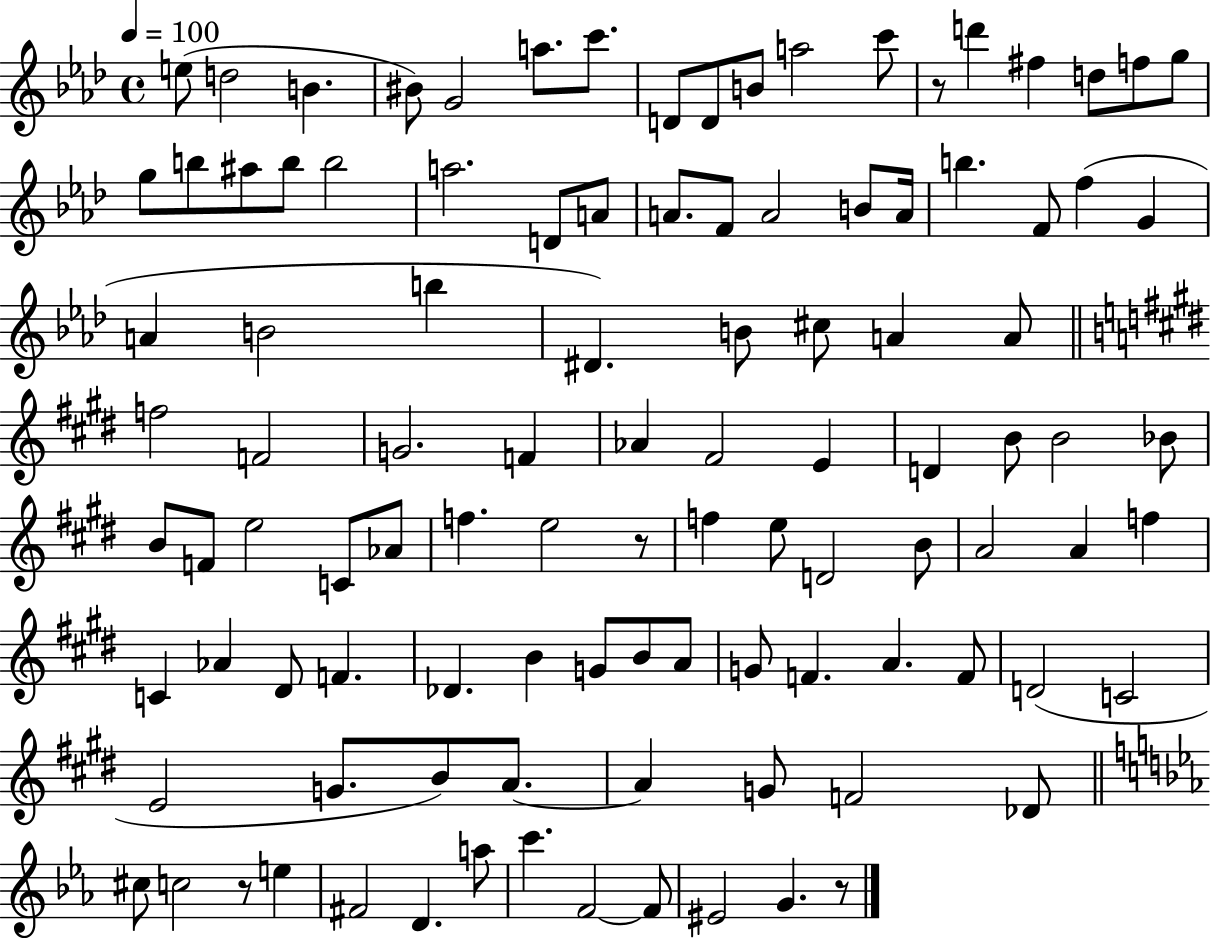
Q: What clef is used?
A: treble